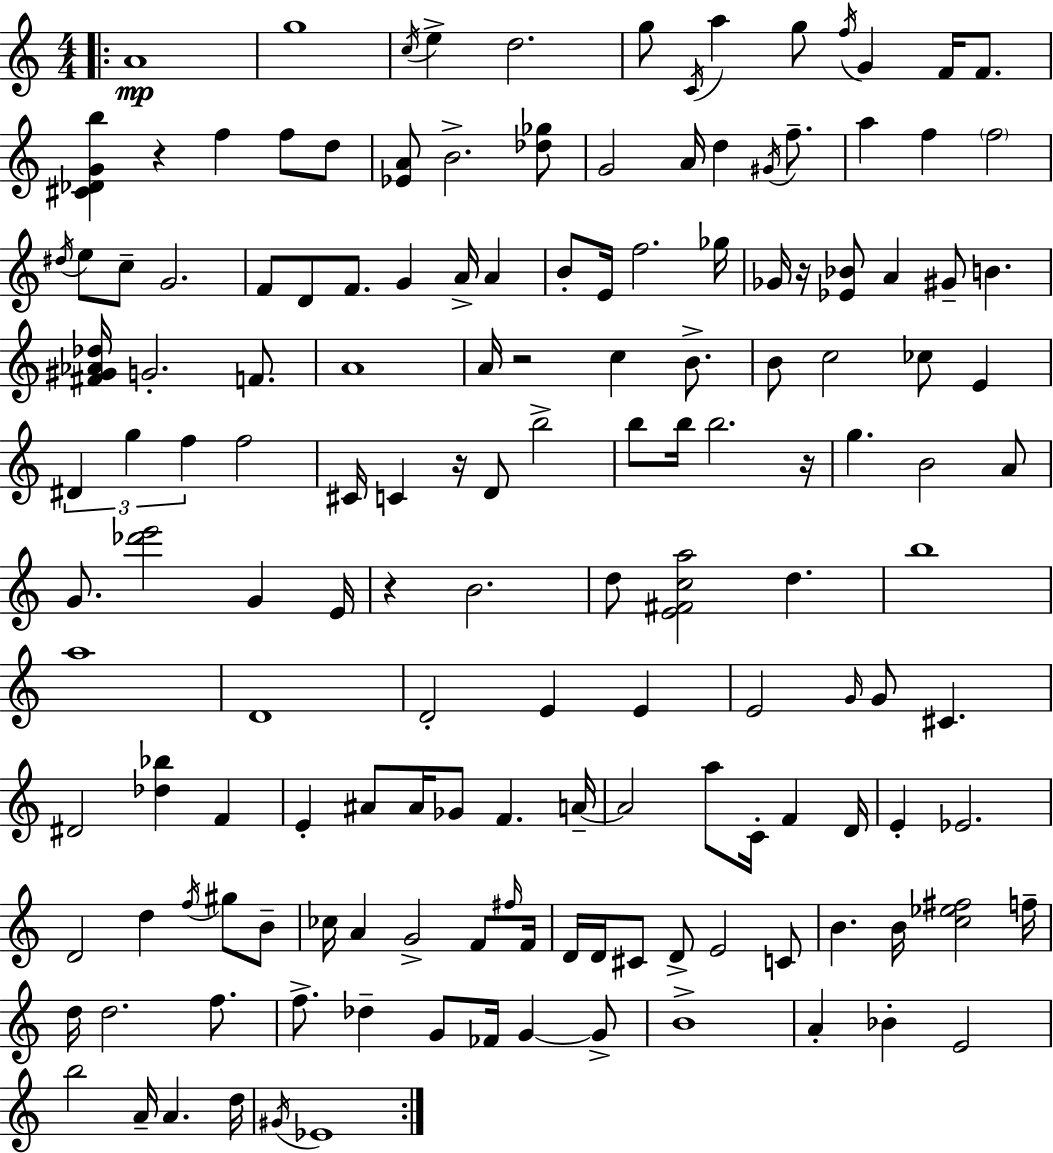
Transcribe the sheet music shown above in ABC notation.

X:1
T:
M:4/4
L:1/8
K:C
|: !mp!A8 | g8 | {/c/2} !accent!e2 d6 | g {/C/2} a2 g {/f/2} G2 F/2 F3/2 |
[^C_DGb]2 z2 f2 f =d | [_EA] !accent!B6 [_d_g] | G4 A/2 d2 {/^G/2} !tenuto!f3/2 | a2 f2 f4 |
{/^d/2} e !tenuto!c G6 | F D F3/2 G2 !accent!A/2 A2 | .B E/2 f6 _g/2 | _G/2 z/2 [_E_B] A2 !tenuto!^G =B3 |
[^F^G_A_d]/2 .=G6 =F3/2 | A8 | A/2 z4 c2 !accent!B3/2 | B c4 _c E2 |
(3^D2 g2 f2 f4 | ^C/2 =C2 z/2 D !accent!b4 | b b/2 b6 z/2 | g3 B4 A |
G3/2 [_d'e']4 G2 E/2 | z2 B6 | d [E^Fca]4 d3 | b8 |
a8 | D8 | .D4 E2 E2 | E4 {G/2} G ^C3 |
^D4 [_d_b]2 F2 | .E2 ^A ^A/2 _G F3 !tenuto!=A/2- | A4 a .C/2 F2 D/2 | .E2 _E6 |
D4 d2 {/f/2} ^g !tenuto!B | _c/2 A2 !accent!G4 F {^f/2} =F/2 | D/2 D/2 ^C !accent!D E4 =C | B3 B/2 [c_e^f]4 !tenuto!=f/2 |
d/2 d6 f3/2 | !accent!f3/2 !tenuto!_d2 G _F/2 G2- !accent!G | !accent!B8 | .A2 ._B2 E4 |
b4 !tenuto!A/2 A3 d/2 | {/^G/2} _E8 :|